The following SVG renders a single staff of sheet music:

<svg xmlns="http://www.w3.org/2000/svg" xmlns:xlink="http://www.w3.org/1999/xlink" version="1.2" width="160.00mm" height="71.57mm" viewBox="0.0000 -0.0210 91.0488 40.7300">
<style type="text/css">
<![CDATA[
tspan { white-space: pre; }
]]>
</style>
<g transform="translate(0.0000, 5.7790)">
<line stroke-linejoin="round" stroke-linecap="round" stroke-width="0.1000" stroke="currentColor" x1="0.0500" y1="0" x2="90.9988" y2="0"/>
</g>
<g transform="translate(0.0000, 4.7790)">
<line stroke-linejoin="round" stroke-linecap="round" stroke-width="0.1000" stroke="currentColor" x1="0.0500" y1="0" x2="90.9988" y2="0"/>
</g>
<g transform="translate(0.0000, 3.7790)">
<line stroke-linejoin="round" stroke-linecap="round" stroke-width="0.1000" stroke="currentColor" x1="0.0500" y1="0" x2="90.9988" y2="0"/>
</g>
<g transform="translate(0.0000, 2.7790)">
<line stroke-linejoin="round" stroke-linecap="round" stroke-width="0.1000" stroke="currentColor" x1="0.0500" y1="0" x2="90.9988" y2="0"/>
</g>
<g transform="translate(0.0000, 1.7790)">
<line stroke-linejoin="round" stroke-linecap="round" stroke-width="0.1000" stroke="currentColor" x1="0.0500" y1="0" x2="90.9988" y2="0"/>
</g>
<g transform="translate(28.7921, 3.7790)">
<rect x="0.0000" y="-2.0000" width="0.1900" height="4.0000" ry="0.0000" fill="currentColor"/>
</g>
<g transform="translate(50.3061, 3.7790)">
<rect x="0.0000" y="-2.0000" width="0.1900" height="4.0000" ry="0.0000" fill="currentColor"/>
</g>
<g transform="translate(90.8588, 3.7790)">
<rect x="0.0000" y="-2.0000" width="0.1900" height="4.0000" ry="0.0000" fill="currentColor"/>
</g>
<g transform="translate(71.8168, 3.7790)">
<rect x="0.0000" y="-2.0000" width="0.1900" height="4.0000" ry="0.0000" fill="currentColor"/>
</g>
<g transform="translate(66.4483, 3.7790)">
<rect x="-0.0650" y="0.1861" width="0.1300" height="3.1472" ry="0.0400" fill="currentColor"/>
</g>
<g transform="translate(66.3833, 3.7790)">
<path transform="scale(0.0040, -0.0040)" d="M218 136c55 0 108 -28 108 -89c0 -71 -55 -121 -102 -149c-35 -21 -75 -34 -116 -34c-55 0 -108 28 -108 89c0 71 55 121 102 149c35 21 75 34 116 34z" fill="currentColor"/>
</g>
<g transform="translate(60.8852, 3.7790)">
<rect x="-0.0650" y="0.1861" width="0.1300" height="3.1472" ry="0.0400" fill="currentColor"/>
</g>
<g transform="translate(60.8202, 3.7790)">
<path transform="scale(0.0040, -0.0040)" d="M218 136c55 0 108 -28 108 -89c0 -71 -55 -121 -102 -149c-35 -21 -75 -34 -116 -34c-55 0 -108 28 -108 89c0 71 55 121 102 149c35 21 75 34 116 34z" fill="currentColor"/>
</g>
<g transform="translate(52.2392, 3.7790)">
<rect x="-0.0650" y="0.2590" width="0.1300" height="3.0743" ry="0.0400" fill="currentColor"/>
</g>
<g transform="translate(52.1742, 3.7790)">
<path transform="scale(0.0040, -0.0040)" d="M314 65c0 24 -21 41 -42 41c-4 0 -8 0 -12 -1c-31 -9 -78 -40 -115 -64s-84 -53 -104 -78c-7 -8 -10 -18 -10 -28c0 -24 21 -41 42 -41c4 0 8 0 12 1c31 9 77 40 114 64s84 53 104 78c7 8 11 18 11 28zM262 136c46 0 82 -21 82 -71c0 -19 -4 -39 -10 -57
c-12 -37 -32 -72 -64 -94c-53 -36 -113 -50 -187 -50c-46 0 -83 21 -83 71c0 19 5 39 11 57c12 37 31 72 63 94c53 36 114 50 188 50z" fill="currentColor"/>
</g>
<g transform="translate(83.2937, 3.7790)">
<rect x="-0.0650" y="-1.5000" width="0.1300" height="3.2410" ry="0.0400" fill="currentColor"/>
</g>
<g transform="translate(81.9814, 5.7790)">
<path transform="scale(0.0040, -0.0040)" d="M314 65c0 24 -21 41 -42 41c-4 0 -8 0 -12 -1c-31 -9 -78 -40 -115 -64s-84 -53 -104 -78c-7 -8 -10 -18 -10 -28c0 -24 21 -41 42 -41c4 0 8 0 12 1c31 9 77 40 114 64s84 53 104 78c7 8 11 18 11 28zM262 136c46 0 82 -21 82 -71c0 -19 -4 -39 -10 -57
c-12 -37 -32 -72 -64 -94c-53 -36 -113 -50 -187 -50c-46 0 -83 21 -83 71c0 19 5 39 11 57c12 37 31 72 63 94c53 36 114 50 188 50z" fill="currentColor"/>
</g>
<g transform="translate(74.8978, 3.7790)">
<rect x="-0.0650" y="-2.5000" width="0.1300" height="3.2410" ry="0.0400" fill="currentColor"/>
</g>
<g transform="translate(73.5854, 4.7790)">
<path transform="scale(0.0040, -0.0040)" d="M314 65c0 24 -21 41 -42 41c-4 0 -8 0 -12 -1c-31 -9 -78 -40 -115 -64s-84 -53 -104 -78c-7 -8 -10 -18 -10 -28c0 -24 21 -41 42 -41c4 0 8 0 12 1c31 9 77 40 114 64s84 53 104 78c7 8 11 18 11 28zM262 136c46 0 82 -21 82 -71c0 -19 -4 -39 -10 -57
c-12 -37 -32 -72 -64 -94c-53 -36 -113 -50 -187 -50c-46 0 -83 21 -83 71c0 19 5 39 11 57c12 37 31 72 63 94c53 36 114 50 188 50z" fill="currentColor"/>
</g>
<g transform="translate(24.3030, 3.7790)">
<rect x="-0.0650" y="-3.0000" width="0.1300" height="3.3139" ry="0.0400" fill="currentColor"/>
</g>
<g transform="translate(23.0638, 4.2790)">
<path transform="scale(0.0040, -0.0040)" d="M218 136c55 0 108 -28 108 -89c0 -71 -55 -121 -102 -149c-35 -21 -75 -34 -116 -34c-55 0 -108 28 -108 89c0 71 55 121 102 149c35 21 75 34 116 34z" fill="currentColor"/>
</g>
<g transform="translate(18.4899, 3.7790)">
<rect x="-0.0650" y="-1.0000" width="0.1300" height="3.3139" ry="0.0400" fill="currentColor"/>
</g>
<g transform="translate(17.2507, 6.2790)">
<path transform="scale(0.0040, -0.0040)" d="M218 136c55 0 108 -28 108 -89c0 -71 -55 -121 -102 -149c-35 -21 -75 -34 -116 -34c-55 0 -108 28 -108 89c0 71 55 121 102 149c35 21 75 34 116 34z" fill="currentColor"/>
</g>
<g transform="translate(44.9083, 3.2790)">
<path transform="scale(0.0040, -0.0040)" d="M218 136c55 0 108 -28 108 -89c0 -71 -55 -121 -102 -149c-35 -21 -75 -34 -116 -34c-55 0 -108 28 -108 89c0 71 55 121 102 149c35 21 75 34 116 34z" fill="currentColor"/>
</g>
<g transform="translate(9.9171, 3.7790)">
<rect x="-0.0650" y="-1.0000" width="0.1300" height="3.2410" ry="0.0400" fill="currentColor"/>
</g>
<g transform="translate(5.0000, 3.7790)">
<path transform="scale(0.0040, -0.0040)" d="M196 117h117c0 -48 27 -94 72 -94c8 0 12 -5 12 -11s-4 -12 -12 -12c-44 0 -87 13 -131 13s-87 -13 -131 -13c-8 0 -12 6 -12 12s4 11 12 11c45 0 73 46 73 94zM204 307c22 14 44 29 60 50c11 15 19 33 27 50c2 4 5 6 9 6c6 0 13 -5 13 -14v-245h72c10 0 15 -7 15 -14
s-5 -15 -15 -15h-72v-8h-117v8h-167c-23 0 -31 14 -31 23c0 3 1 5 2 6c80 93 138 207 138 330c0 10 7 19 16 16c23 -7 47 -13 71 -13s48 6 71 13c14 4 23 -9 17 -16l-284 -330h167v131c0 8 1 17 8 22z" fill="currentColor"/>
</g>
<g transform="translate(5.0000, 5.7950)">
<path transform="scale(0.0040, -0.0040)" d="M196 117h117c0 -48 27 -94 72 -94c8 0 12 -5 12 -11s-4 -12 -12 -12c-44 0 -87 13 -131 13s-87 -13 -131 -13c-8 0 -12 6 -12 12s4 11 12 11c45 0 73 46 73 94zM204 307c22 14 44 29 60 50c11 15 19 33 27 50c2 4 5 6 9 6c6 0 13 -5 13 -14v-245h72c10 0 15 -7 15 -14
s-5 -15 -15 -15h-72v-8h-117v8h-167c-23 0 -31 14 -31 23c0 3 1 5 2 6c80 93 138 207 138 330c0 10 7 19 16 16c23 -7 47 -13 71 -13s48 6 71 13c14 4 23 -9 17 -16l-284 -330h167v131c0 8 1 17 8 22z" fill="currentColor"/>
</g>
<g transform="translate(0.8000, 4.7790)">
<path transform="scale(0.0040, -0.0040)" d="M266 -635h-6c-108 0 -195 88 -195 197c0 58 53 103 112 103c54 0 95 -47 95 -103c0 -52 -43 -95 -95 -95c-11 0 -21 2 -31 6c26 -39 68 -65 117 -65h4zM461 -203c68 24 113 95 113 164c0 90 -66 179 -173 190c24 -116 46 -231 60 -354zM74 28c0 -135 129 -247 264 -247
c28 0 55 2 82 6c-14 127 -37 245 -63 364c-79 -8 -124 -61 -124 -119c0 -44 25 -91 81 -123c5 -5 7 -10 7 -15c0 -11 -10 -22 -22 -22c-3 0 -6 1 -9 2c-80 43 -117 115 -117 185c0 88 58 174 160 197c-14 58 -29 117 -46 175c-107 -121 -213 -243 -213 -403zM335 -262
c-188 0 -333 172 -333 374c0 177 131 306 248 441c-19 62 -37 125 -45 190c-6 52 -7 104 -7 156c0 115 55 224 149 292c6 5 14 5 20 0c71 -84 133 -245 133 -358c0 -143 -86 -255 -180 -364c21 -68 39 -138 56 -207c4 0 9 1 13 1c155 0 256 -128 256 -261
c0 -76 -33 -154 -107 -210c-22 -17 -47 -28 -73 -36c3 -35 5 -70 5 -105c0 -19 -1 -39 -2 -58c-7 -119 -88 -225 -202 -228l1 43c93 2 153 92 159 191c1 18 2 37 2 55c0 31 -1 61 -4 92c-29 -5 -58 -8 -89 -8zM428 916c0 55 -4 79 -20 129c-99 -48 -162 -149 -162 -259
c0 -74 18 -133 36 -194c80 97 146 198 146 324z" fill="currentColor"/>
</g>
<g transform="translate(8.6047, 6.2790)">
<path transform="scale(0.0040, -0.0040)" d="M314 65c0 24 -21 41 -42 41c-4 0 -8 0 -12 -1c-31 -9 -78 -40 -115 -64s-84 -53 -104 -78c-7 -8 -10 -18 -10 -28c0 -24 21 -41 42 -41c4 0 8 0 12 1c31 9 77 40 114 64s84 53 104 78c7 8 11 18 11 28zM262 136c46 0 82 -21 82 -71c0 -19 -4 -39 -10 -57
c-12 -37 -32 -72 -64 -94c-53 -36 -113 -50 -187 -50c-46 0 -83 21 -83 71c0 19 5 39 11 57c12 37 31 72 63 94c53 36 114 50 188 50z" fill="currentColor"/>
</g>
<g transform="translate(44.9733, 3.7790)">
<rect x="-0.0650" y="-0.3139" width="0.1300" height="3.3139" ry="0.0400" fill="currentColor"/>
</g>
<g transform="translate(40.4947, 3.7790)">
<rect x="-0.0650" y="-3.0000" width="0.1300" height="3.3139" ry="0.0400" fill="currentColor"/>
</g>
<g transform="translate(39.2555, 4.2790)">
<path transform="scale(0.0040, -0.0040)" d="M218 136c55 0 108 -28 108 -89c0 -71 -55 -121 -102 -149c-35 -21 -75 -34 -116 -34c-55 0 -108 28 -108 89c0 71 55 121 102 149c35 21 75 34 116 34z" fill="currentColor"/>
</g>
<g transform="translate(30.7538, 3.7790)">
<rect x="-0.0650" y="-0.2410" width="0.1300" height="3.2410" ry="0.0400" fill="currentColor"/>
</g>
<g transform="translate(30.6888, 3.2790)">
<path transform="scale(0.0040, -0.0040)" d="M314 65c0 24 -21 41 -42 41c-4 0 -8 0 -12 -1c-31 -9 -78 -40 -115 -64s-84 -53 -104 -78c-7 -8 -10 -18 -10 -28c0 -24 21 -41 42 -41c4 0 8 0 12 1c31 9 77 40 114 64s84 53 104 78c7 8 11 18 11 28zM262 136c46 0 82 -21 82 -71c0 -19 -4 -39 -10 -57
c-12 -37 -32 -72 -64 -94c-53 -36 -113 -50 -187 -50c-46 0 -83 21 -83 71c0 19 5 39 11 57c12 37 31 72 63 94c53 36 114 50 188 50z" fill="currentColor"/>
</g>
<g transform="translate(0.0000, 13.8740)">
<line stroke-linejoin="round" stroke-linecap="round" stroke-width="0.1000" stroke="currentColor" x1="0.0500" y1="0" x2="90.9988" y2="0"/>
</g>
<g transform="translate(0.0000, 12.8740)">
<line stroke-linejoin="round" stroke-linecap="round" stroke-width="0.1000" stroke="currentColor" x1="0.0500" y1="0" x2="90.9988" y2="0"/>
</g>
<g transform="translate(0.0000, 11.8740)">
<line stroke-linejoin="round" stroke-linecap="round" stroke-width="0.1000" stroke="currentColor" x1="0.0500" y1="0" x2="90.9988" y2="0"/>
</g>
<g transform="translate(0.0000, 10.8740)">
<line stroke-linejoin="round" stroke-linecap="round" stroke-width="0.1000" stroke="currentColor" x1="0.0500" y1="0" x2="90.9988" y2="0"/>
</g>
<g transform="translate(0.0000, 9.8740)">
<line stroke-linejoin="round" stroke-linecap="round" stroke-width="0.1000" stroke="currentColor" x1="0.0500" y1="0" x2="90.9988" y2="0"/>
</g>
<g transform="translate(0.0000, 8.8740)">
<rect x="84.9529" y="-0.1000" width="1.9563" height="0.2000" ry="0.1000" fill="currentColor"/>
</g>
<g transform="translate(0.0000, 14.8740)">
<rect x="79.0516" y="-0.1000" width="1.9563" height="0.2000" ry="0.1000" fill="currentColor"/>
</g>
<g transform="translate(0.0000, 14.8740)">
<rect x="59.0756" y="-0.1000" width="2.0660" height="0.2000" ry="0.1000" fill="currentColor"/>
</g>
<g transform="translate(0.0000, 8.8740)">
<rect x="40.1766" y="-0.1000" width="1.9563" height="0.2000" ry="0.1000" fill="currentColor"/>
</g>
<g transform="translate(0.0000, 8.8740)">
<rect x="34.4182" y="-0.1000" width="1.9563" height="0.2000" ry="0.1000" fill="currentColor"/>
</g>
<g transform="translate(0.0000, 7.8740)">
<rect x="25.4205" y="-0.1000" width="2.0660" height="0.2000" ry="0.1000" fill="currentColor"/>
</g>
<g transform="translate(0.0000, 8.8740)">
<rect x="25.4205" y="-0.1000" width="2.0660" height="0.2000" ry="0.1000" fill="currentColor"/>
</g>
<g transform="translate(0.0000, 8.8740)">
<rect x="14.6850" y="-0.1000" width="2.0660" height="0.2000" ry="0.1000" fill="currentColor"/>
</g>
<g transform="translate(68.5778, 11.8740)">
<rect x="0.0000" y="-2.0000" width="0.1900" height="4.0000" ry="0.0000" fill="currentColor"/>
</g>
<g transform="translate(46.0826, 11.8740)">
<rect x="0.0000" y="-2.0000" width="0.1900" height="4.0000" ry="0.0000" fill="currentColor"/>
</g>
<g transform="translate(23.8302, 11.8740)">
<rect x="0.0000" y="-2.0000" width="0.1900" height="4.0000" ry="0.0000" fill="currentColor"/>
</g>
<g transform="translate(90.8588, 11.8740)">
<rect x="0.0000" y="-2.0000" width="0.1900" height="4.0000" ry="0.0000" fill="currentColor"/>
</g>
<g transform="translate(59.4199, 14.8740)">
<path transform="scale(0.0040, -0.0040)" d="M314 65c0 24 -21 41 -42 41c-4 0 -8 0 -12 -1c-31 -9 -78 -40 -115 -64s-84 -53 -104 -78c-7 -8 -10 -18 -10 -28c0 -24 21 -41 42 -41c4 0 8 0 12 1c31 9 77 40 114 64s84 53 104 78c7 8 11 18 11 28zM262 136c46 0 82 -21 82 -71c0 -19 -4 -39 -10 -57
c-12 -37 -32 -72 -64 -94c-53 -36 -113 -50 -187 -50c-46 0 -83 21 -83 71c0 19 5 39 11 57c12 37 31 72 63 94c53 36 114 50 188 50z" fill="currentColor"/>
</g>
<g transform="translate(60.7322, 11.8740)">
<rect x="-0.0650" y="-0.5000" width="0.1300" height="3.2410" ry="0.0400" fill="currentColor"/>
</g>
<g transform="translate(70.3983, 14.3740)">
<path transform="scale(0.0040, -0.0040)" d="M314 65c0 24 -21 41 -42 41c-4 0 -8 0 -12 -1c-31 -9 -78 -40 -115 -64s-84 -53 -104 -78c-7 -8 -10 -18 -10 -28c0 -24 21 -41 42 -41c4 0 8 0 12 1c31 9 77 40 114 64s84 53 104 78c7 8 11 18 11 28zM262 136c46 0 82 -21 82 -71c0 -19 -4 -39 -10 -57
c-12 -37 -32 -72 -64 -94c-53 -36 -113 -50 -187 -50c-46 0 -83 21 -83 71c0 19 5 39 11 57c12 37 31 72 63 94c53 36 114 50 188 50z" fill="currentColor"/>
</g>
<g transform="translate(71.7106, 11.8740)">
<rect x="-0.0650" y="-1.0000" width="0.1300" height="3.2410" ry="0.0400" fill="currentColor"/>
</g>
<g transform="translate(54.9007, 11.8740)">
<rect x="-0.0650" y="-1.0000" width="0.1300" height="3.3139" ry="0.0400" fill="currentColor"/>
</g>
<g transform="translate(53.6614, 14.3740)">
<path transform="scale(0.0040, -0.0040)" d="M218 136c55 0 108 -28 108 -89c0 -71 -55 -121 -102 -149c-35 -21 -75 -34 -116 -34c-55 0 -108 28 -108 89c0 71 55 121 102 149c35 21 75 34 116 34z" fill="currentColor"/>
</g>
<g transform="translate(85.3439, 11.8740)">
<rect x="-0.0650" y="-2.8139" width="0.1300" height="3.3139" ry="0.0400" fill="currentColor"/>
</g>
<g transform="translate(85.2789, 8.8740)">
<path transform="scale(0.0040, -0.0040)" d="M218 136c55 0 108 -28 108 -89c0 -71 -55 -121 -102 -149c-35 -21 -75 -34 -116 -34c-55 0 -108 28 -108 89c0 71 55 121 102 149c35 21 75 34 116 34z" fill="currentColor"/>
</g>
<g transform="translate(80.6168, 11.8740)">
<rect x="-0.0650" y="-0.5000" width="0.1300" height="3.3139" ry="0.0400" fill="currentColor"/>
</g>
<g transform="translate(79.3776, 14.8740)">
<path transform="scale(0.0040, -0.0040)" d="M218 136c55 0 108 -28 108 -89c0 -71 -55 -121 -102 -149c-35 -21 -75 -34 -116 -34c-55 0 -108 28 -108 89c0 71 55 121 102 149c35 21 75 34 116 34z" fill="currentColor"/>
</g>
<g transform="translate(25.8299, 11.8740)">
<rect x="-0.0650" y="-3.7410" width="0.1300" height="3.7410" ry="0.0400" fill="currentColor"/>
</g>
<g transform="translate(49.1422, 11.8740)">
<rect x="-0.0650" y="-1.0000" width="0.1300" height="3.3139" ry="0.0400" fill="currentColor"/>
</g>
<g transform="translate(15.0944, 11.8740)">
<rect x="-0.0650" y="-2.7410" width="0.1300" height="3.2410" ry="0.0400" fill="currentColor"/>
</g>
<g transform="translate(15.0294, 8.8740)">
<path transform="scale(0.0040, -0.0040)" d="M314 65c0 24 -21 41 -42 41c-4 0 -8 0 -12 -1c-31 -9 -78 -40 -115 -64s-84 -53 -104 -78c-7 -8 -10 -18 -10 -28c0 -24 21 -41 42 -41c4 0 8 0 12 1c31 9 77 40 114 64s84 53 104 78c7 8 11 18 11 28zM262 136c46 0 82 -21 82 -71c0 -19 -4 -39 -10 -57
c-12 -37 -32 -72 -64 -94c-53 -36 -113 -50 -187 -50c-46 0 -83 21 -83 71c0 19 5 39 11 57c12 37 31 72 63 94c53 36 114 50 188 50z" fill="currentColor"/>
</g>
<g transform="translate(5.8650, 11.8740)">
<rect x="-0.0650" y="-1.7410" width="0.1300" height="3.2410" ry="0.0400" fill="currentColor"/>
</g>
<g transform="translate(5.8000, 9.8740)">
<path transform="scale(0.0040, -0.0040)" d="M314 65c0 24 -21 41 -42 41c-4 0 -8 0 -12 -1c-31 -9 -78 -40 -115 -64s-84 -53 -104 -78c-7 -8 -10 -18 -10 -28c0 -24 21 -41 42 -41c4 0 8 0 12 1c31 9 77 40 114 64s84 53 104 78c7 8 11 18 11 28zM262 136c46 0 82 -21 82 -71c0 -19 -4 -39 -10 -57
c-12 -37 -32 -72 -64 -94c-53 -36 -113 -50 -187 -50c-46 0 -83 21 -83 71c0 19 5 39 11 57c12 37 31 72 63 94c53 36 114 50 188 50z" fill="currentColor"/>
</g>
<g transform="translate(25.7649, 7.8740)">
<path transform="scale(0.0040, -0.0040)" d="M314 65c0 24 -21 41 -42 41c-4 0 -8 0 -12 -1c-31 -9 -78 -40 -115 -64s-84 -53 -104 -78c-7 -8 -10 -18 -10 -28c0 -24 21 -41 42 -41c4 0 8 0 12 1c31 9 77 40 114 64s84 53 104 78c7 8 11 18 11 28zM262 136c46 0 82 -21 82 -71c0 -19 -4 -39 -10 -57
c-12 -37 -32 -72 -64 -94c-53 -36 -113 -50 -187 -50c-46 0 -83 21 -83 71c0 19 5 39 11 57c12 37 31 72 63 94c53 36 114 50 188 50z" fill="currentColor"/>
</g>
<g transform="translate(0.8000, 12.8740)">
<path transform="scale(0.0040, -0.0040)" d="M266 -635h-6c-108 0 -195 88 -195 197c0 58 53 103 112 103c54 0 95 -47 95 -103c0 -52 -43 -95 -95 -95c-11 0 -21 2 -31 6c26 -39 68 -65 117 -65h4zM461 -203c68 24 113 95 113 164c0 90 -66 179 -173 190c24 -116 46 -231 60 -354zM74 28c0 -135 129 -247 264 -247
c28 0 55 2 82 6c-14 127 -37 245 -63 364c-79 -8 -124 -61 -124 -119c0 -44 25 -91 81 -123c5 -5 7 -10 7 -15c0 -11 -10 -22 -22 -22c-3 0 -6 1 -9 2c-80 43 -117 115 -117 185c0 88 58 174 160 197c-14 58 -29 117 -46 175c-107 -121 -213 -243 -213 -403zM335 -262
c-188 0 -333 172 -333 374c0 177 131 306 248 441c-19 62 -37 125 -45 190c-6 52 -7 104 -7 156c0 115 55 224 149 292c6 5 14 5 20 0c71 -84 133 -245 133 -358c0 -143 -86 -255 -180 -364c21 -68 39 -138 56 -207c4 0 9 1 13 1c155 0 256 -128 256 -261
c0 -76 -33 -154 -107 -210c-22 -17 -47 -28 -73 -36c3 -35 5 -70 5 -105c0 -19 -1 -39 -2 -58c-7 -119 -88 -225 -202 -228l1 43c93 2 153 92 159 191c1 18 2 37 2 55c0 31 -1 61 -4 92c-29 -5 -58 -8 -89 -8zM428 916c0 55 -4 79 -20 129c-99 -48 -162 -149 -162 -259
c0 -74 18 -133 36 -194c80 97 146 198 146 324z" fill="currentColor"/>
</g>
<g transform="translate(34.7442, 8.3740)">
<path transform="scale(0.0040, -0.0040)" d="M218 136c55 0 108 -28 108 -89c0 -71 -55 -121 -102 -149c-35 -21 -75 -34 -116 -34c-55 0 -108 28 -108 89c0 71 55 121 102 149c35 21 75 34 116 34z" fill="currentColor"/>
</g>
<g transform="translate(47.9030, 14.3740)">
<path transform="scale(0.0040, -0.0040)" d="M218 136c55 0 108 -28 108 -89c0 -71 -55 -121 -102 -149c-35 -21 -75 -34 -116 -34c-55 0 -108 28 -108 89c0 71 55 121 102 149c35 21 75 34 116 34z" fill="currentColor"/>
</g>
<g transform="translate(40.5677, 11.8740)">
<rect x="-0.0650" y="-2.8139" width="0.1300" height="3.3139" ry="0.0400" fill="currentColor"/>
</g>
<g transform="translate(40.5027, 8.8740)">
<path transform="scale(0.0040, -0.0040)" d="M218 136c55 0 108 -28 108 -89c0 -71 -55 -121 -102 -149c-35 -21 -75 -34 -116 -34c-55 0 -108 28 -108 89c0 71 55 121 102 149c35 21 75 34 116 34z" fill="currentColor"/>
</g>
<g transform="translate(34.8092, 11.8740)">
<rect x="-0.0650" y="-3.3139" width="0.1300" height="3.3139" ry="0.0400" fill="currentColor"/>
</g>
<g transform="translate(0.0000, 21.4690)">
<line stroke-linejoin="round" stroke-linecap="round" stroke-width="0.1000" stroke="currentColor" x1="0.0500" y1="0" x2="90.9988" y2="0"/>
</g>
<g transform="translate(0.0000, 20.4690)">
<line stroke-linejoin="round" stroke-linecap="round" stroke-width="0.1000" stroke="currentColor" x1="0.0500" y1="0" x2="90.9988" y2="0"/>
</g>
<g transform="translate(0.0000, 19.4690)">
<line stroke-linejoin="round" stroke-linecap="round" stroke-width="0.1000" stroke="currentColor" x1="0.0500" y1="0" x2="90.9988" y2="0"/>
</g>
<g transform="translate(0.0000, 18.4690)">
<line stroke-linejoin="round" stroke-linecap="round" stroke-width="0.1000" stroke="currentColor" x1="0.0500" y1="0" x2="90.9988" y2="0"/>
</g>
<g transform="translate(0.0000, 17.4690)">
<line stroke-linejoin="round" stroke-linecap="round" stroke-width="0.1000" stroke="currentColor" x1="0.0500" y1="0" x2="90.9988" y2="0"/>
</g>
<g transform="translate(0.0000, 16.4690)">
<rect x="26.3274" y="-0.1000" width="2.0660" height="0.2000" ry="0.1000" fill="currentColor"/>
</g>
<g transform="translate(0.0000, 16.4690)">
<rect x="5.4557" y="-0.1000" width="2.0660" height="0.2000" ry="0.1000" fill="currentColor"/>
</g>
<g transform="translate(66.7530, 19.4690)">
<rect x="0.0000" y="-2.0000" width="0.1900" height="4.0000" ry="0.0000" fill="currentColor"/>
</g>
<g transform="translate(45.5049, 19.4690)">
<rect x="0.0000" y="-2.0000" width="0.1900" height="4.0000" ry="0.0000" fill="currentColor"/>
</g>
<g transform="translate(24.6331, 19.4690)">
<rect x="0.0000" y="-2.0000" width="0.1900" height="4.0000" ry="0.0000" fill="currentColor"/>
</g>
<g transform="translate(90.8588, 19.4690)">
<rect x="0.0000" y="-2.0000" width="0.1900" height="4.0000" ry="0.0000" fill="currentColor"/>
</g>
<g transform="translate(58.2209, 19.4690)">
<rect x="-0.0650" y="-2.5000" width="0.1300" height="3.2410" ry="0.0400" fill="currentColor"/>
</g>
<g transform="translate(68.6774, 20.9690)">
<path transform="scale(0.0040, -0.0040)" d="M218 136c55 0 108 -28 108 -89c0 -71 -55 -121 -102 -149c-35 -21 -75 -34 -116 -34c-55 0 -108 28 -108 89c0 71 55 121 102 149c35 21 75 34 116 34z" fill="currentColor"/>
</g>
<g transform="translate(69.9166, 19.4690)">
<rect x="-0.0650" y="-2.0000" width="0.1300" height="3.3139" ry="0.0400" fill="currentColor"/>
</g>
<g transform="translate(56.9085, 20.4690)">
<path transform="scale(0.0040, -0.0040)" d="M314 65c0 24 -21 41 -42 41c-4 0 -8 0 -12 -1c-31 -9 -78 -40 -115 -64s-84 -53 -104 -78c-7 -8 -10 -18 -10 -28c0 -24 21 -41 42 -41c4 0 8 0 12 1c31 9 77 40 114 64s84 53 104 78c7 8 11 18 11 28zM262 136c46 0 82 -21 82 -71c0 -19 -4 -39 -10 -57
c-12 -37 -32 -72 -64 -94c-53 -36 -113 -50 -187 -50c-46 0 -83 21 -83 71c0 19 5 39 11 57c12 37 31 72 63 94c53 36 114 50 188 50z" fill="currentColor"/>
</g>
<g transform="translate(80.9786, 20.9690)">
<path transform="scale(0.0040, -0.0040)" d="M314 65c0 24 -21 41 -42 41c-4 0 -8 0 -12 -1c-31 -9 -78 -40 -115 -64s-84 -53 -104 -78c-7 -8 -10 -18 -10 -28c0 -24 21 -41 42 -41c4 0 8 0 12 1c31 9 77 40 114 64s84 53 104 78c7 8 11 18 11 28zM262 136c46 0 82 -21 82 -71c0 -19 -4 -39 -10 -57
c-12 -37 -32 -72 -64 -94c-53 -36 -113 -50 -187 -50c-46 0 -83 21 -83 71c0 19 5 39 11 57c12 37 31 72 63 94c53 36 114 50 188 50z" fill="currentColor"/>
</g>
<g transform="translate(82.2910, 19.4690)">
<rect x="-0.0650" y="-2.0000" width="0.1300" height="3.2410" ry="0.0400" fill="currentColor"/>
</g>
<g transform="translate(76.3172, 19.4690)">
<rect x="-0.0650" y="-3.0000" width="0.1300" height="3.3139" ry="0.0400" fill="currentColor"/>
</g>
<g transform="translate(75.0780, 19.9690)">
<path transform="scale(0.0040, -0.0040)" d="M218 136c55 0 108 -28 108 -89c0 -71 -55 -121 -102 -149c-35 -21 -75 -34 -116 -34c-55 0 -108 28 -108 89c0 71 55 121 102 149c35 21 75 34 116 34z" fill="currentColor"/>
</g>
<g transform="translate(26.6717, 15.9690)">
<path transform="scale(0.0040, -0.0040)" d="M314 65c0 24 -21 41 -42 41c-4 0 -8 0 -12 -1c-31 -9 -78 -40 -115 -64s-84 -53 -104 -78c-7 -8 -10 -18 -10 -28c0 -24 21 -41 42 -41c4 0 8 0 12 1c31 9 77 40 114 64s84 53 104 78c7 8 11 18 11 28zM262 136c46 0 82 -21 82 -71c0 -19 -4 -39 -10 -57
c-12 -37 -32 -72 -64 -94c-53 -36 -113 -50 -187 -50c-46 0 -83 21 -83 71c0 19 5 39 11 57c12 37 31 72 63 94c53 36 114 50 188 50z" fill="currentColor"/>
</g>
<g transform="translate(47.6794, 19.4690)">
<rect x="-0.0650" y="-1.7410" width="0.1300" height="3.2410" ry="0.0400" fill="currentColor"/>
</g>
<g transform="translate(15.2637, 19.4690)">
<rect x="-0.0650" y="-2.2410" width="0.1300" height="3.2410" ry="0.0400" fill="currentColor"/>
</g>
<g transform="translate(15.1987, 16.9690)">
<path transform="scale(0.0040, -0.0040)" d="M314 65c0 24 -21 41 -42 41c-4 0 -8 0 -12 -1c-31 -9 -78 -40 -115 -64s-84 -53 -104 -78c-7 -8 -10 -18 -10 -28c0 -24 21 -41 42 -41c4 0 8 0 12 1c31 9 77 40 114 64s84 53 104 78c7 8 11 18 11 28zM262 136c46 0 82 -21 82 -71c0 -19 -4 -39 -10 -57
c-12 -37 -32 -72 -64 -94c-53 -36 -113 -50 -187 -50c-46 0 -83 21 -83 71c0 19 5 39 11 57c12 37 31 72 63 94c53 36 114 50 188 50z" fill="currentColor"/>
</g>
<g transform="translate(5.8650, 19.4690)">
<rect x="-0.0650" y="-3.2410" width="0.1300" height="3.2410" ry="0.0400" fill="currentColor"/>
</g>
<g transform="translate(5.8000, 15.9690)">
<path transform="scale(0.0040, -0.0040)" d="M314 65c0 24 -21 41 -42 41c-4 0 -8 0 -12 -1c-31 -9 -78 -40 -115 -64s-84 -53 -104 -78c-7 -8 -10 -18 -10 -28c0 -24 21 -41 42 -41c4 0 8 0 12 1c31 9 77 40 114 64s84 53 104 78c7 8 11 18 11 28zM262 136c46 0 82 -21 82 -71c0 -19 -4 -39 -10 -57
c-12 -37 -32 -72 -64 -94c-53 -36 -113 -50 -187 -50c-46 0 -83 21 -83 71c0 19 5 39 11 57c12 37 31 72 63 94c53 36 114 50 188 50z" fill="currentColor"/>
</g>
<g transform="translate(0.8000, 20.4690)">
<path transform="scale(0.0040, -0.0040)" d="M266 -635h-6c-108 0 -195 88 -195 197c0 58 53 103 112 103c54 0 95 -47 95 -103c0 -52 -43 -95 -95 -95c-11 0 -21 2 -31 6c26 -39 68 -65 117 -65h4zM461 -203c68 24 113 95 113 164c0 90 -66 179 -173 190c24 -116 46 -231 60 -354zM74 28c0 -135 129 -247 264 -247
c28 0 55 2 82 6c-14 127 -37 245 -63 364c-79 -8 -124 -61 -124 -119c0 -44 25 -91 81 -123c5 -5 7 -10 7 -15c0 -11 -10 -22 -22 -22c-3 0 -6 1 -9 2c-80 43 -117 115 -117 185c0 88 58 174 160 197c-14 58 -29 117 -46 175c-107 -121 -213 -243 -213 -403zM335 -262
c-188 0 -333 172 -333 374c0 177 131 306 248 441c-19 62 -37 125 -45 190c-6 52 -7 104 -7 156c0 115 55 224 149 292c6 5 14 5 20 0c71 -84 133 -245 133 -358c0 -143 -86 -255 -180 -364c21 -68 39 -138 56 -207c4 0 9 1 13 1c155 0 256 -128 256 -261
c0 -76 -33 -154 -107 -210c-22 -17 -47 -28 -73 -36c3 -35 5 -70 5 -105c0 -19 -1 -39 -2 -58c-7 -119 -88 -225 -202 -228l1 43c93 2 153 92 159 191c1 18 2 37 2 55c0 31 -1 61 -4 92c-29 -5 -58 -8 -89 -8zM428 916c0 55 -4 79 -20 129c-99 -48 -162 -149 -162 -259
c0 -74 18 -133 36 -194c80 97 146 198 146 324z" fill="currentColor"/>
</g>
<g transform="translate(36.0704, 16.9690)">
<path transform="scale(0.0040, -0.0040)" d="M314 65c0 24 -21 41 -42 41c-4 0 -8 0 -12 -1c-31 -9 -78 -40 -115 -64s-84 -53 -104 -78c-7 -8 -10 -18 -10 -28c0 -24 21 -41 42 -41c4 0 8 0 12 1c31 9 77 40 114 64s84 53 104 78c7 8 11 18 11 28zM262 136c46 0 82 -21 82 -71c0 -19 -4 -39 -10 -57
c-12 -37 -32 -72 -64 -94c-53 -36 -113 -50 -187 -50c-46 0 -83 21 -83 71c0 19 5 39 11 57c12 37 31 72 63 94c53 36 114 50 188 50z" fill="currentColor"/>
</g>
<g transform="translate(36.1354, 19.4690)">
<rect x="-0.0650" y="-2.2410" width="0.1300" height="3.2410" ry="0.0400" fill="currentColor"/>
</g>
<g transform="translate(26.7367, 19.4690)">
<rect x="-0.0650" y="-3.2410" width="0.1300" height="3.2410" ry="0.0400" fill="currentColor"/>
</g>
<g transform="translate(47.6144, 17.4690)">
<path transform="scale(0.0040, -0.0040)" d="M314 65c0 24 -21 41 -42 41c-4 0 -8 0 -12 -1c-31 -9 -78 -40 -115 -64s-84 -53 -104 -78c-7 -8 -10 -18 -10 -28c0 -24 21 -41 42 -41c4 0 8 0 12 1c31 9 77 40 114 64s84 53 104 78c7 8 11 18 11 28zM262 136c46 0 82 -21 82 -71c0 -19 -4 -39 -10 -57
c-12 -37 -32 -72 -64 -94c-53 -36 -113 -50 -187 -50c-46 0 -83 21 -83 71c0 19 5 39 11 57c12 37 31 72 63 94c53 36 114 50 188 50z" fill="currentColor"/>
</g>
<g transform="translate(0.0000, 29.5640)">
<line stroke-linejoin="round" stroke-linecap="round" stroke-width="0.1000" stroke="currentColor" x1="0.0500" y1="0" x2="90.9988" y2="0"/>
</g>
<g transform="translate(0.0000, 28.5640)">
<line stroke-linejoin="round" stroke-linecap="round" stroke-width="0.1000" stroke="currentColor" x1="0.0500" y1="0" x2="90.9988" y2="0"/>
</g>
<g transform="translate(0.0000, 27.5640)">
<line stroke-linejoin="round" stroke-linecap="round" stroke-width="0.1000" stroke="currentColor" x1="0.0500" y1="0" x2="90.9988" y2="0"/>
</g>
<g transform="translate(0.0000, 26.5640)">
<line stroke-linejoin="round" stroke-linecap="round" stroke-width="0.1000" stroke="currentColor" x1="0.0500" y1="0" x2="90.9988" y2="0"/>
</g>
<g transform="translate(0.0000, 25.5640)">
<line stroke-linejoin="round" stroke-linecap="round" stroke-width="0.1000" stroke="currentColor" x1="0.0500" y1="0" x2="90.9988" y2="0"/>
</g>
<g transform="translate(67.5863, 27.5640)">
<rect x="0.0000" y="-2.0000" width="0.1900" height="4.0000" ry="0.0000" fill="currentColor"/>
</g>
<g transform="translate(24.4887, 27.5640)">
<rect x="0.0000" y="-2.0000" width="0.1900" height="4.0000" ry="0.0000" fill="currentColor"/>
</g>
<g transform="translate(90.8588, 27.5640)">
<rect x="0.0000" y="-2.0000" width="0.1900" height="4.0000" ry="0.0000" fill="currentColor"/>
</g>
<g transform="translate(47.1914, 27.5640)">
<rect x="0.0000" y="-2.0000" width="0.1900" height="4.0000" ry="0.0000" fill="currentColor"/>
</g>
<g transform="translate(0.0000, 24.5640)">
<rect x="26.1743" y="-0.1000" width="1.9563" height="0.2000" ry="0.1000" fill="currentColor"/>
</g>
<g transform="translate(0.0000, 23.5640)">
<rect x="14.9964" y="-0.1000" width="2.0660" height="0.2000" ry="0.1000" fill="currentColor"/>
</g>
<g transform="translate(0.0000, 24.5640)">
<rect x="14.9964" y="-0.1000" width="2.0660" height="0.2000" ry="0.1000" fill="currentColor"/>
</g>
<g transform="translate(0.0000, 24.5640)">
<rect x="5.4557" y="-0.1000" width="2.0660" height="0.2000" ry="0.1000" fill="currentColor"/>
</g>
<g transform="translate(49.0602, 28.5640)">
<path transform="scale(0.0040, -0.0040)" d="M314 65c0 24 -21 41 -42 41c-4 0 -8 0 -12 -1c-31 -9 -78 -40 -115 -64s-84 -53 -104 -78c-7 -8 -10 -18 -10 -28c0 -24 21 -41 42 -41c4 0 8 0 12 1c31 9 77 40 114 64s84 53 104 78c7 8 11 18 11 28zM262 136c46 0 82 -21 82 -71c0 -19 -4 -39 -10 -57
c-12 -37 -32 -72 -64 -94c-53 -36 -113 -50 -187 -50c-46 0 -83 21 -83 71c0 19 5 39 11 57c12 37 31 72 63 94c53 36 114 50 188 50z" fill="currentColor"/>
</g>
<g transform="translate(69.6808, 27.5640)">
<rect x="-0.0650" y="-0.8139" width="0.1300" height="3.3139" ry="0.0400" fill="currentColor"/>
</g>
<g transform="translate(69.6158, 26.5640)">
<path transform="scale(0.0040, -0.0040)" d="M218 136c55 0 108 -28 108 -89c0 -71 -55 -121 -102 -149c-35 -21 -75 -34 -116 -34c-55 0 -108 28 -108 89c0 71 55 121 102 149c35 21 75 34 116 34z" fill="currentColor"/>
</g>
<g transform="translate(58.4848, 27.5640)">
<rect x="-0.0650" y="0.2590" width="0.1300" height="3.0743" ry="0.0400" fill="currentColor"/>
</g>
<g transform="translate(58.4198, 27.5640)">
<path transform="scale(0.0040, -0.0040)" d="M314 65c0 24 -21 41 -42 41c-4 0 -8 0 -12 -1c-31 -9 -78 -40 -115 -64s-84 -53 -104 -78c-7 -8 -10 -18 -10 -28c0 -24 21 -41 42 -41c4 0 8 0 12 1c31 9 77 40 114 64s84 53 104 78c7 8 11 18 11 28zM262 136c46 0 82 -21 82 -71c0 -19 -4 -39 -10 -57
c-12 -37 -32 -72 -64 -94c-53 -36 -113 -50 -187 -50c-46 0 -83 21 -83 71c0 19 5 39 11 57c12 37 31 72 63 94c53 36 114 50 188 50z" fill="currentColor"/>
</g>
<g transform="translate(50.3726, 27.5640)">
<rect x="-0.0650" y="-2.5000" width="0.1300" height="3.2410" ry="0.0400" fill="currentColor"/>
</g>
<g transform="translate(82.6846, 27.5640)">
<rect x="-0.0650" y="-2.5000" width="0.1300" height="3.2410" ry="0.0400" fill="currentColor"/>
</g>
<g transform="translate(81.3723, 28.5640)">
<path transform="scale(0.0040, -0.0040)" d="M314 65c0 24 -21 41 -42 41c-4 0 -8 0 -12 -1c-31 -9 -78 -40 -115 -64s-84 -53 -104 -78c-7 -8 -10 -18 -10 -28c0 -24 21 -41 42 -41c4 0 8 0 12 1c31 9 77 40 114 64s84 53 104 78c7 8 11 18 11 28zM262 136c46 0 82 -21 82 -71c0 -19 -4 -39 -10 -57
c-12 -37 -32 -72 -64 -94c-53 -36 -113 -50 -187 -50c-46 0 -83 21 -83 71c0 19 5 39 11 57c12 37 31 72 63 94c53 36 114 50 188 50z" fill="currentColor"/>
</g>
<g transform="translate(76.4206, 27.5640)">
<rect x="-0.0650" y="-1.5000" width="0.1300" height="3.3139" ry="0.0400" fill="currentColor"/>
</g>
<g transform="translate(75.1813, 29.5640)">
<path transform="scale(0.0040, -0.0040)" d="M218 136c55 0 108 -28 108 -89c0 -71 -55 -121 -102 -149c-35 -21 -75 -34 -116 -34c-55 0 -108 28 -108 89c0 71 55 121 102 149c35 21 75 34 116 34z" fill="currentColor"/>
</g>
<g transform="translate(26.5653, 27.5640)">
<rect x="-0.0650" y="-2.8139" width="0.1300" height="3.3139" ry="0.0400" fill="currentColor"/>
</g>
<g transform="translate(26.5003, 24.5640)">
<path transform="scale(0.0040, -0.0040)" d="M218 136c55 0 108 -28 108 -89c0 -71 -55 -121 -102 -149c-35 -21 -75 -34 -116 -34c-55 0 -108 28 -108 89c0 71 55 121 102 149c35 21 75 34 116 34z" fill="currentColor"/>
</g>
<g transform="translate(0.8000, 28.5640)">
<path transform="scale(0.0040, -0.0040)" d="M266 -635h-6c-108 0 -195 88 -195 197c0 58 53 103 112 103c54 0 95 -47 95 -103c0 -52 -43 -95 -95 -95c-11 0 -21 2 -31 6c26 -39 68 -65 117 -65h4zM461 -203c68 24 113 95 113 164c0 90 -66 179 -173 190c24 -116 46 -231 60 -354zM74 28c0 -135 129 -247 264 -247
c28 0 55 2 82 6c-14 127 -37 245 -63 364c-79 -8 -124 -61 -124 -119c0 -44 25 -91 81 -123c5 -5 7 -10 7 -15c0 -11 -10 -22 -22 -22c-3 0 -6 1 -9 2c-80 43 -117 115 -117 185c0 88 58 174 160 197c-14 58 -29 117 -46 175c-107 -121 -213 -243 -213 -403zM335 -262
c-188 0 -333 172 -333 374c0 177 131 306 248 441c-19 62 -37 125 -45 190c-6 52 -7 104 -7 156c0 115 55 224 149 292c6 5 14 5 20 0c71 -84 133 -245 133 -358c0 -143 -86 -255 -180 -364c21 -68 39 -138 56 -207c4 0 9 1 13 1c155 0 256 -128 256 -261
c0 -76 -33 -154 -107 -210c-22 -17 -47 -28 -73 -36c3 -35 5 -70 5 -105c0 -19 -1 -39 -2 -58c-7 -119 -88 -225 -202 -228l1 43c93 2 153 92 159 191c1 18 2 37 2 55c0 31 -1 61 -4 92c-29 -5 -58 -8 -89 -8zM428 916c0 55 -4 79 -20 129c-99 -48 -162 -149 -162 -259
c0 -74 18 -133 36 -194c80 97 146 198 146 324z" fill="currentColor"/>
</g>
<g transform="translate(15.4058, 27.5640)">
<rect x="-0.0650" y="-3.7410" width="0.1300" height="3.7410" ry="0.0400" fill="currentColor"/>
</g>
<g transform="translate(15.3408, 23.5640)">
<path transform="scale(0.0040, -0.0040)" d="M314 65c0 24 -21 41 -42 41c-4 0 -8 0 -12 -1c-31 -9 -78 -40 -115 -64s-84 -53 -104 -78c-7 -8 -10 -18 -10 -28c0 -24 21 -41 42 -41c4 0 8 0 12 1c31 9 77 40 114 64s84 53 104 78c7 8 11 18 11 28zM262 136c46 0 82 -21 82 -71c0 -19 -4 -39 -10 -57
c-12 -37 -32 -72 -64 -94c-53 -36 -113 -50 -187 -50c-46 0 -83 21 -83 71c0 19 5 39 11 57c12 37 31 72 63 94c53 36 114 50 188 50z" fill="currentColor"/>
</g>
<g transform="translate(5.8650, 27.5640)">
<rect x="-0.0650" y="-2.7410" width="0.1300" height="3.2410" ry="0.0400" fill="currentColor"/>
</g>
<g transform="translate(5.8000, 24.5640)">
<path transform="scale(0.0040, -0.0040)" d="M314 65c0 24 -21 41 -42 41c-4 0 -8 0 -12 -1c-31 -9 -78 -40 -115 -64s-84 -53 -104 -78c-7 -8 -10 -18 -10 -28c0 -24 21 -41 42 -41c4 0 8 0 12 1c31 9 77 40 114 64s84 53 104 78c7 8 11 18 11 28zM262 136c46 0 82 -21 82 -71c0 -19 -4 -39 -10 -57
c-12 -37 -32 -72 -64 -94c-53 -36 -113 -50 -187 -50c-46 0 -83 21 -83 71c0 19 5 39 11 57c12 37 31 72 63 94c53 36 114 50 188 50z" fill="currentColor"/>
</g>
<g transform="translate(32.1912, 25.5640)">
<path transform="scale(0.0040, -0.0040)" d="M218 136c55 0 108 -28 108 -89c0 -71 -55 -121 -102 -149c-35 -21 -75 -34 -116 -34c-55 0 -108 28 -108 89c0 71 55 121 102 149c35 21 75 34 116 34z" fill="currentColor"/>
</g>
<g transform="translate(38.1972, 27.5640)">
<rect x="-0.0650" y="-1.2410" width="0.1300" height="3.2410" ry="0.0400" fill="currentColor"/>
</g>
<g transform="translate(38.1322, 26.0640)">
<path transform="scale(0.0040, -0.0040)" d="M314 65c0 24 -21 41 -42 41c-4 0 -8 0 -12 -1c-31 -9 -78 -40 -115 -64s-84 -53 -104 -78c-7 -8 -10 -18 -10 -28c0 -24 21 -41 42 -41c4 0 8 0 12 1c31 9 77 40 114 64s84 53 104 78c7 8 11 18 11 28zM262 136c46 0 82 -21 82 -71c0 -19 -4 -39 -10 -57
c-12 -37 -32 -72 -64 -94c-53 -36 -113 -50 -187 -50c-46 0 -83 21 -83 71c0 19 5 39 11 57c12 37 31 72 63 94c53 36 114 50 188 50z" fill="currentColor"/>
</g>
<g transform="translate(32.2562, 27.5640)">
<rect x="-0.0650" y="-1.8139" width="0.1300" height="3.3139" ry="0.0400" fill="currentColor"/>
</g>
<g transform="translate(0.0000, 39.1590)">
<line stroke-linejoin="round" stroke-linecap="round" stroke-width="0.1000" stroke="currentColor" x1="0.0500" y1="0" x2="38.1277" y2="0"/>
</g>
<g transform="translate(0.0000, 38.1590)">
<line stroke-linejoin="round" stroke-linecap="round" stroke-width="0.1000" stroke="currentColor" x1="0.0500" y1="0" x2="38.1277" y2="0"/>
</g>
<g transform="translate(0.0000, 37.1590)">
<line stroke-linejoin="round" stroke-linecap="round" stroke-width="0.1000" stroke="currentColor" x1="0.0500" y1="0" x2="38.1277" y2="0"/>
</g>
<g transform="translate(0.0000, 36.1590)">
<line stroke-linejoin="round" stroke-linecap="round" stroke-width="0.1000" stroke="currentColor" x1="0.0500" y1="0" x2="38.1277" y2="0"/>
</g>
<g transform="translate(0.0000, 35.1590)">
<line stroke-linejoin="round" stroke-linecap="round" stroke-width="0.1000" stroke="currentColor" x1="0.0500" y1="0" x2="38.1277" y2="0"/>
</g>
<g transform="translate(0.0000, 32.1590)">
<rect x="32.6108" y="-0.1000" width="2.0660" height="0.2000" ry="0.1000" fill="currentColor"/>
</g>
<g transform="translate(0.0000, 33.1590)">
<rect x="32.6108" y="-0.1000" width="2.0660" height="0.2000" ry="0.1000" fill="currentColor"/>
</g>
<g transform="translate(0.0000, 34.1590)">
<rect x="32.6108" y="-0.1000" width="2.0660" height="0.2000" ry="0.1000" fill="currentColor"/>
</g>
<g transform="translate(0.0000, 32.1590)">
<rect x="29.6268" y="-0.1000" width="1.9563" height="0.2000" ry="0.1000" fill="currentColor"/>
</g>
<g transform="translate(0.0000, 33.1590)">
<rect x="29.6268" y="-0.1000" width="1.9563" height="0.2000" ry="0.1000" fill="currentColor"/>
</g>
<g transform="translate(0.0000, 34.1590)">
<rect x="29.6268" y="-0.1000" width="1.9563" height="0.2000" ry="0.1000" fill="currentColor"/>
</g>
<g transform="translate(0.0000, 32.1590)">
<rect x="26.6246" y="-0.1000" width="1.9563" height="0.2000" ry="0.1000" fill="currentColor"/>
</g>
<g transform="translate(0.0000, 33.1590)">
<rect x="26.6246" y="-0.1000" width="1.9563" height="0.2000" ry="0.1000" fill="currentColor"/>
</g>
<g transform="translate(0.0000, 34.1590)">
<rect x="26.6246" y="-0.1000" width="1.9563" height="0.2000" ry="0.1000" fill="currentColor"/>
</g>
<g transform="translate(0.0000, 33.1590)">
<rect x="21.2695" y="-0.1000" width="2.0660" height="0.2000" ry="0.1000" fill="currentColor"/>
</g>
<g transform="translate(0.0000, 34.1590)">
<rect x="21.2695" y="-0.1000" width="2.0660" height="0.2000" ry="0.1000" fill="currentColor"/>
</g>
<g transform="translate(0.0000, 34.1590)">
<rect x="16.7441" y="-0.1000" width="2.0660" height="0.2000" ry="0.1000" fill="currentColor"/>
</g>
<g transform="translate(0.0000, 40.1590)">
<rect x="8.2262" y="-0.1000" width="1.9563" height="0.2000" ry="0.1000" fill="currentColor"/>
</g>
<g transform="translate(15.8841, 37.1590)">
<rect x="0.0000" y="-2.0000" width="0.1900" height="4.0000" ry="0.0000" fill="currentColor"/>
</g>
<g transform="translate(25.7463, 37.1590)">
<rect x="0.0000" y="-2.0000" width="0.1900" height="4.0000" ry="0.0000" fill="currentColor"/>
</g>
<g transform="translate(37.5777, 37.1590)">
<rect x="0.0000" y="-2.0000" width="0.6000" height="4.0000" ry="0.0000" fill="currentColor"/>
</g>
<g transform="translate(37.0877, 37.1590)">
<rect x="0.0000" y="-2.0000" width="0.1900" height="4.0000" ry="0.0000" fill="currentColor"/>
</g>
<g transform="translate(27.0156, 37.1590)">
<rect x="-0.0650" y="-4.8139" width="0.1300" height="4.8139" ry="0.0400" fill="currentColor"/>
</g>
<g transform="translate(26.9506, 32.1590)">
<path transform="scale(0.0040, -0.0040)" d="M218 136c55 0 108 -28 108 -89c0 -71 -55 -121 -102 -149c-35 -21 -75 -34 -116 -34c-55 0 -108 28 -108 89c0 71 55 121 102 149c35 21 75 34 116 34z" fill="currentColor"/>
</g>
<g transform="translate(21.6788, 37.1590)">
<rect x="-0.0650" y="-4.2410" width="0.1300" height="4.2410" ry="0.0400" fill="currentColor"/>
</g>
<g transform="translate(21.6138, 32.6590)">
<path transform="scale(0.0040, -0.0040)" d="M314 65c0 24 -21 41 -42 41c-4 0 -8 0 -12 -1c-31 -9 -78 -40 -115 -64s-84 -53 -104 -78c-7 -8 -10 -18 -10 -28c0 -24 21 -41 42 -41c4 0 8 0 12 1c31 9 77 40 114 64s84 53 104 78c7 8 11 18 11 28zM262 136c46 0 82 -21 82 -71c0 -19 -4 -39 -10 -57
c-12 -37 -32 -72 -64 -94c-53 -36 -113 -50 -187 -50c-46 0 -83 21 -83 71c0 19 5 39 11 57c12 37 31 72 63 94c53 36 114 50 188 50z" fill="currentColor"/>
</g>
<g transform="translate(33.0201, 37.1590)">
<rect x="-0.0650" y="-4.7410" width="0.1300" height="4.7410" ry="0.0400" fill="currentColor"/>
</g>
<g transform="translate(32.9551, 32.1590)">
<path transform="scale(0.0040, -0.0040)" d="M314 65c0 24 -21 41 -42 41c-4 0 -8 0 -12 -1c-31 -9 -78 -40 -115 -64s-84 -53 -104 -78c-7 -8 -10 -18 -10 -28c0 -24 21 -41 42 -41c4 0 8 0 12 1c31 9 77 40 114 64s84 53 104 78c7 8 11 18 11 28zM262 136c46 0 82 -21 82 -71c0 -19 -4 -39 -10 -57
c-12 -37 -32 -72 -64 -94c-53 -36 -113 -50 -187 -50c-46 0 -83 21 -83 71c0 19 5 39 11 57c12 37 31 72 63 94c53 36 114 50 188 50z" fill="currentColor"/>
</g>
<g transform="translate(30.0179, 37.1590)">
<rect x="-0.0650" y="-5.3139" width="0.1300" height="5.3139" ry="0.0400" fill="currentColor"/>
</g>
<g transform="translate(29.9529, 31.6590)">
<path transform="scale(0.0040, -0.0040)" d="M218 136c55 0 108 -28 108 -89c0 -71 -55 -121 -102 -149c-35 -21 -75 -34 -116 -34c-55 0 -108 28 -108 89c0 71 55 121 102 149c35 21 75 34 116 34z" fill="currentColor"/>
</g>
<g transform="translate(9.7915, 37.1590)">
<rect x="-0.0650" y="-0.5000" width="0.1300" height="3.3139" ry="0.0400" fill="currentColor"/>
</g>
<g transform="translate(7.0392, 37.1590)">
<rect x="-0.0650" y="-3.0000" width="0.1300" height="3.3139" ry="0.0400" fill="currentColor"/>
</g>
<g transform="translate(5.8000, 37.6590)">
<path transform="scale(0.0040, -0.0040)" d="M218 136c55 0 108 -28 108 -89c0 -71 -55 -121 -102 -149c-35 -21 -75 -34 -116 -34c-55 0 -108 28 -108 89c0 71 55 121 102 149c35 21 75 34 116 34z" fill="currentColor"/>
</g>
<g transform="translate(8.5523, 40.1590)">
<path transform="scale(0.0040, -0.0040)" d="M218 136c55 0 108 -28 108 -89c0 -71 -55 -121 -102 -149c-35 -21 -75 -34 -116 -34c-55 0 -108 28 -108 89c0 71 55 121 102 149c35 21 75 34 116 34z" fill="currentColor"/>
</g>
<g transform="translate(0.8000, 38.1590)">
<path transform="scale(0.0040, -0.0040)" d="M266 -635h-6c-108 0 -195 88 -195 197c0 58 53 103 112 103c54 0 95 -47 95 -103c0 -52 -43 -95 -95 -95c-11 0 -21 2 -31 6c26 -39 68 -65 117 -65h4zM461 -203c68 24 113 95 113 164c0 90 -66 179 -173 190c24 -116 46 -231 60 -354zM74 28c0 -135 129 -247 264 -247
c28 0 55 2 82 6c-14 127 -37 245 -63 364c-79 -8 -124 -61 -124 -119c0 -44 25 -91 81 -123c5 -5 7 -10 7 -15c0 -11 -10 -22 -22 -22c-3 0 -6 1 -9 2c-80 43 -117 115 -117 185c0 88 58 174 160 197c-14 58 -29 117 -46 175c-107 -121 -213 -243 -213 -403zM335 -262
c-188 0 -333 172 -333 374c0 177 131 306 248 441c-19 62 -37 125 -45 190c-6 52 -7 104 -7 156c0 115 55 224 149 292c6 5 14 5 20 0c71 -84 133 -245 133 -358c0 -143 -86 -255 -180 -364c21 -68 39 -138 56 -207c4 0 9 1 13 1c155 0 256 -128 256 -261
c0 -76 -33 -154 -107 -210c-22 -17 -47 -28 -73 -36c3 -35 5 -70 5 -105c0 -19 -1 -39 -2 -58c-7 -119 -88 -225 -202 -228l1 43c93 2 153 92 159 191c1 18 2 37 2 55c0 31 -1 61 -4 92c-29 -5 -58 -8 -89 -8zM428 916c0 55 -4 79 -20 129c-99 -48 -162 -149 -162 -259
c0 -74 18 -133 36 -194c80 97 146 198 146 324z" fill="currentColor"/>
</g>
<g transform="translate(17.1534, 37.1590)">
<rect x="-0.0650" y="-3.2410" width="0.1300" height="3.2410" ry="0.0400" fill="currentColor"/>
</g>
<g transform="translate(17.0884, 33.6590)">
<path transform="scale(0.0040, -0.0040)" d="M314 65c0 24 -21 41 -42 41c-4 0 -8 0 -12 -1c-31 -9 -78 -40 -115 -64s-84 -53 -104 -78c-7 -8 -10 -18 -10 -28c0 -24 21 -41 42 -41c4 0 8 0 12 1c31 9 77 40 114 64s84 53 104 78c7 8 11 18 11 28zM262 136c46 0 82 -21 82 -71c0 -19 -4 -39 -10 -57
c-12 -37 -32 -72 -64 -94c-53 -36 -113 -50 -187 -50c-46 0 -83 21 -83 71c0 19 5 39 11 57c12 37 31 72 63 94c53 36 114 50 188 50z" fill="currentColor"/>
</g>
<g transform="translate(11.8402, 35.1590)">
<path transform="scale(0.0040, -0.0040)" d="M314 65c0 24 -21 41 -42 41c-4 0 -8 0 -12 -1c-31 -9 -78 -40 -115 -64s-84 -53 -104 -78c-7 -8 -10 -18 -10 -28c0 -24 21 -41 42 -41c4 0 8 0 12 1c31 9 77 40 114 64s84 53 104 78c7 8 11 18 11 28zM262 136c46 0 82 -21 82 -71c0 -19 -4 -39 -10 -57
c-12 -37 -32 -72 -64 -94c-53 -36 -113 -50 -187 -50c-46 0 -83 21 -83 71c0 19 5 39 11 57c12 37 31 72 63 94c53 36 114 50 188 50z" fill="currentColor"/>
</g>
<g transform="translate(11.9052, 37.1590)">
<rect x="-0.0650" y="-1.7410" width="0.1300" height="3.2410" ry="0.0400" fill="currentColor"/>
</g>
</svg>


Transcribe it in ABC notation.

X:1
T:
M:4/4
L:1/8
K:C
D4 D2 A2 | c4 A2 c2 | B4 B2 B2 | G4 E4 |
f4 a4 | c'4 b2 a2 | D2 D2 C4 | D4 C2 a2 |
b4 g4 | b4 g4 | f4 G4 | F2 A2 F4 |
a4 c'4 | a2 f2 e4 | G4 B4 | d2 E2 G4 |
A2 C2 f4 | b4 d'4 | e'2 f'2 e'4 |]